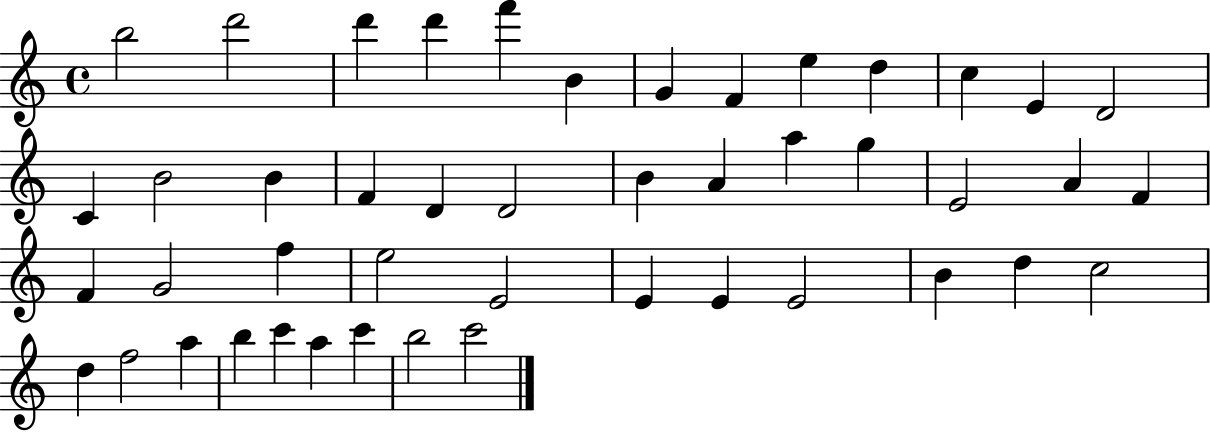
{
  \clef treble
  \time 4/4
  \defaultTimeSignature
  \key c \major
  b''2 d'''2 | d'''4 d'''4 f'''4 b'4 | g'4 f'4 e''4 d''4 | c''4 e'4 d'2 | \break c'4 b'2 b'4 | f'4 d'4 d'2 | b'4 a'4 a''4 g''4 | e'2 a'4 f'4 | \break f'4 g'2 f''4 | e''2 e'2 | e'4 e'4 e'2 | b'4 d''4 c''2 | \break d''4 f''2 a''4 | b''4 c'''4 a''4 c'''4 | b''2 c'''2 | \bar "|."
}